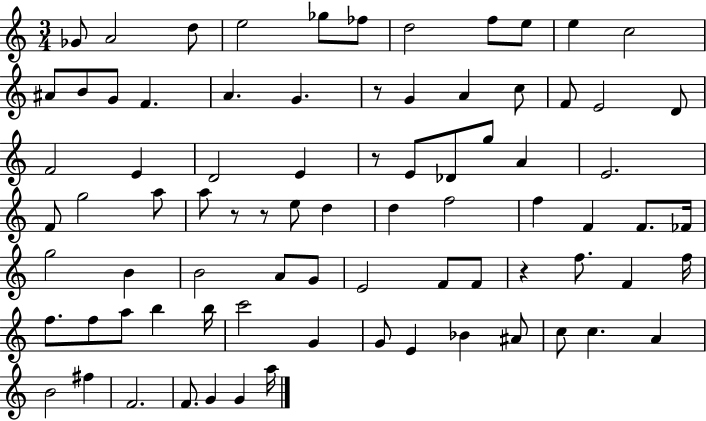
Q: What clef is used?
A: treble